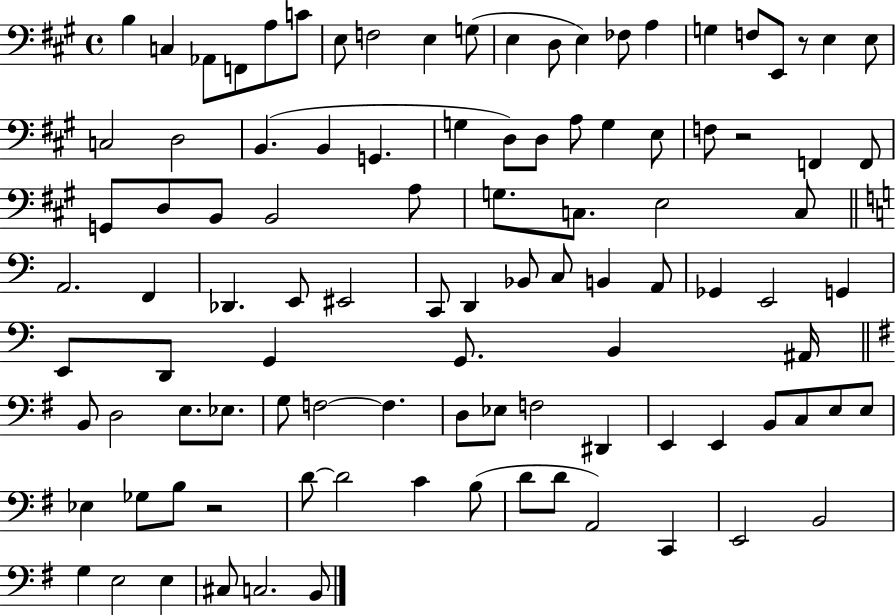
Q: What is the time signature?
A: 4/4